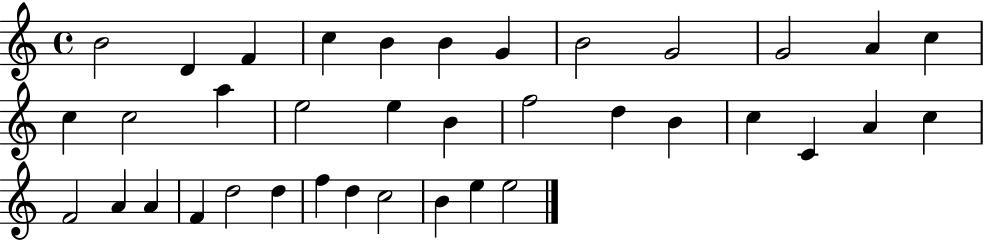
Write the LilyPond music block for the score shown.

{
  \clef treble
  \time 4/4
  \defaultTimeSignature
  \key c \major
  b'2 d'4 f'4 | c''4 b'4 b'4 g'4 | b'2 g'2 | g'2 a'4 c''4 | \break c''4 c''2 a''4 | e''2 e''4 b'4 | f''2 d''4 b'4 | c''4 c'4 a'4 c''4 | \break f'2 a'4 a'4 | f'4 d''2 d''4 | f''4 d''4 c''2 | b'4 e''4 e''2 | \break \bar "|."
}